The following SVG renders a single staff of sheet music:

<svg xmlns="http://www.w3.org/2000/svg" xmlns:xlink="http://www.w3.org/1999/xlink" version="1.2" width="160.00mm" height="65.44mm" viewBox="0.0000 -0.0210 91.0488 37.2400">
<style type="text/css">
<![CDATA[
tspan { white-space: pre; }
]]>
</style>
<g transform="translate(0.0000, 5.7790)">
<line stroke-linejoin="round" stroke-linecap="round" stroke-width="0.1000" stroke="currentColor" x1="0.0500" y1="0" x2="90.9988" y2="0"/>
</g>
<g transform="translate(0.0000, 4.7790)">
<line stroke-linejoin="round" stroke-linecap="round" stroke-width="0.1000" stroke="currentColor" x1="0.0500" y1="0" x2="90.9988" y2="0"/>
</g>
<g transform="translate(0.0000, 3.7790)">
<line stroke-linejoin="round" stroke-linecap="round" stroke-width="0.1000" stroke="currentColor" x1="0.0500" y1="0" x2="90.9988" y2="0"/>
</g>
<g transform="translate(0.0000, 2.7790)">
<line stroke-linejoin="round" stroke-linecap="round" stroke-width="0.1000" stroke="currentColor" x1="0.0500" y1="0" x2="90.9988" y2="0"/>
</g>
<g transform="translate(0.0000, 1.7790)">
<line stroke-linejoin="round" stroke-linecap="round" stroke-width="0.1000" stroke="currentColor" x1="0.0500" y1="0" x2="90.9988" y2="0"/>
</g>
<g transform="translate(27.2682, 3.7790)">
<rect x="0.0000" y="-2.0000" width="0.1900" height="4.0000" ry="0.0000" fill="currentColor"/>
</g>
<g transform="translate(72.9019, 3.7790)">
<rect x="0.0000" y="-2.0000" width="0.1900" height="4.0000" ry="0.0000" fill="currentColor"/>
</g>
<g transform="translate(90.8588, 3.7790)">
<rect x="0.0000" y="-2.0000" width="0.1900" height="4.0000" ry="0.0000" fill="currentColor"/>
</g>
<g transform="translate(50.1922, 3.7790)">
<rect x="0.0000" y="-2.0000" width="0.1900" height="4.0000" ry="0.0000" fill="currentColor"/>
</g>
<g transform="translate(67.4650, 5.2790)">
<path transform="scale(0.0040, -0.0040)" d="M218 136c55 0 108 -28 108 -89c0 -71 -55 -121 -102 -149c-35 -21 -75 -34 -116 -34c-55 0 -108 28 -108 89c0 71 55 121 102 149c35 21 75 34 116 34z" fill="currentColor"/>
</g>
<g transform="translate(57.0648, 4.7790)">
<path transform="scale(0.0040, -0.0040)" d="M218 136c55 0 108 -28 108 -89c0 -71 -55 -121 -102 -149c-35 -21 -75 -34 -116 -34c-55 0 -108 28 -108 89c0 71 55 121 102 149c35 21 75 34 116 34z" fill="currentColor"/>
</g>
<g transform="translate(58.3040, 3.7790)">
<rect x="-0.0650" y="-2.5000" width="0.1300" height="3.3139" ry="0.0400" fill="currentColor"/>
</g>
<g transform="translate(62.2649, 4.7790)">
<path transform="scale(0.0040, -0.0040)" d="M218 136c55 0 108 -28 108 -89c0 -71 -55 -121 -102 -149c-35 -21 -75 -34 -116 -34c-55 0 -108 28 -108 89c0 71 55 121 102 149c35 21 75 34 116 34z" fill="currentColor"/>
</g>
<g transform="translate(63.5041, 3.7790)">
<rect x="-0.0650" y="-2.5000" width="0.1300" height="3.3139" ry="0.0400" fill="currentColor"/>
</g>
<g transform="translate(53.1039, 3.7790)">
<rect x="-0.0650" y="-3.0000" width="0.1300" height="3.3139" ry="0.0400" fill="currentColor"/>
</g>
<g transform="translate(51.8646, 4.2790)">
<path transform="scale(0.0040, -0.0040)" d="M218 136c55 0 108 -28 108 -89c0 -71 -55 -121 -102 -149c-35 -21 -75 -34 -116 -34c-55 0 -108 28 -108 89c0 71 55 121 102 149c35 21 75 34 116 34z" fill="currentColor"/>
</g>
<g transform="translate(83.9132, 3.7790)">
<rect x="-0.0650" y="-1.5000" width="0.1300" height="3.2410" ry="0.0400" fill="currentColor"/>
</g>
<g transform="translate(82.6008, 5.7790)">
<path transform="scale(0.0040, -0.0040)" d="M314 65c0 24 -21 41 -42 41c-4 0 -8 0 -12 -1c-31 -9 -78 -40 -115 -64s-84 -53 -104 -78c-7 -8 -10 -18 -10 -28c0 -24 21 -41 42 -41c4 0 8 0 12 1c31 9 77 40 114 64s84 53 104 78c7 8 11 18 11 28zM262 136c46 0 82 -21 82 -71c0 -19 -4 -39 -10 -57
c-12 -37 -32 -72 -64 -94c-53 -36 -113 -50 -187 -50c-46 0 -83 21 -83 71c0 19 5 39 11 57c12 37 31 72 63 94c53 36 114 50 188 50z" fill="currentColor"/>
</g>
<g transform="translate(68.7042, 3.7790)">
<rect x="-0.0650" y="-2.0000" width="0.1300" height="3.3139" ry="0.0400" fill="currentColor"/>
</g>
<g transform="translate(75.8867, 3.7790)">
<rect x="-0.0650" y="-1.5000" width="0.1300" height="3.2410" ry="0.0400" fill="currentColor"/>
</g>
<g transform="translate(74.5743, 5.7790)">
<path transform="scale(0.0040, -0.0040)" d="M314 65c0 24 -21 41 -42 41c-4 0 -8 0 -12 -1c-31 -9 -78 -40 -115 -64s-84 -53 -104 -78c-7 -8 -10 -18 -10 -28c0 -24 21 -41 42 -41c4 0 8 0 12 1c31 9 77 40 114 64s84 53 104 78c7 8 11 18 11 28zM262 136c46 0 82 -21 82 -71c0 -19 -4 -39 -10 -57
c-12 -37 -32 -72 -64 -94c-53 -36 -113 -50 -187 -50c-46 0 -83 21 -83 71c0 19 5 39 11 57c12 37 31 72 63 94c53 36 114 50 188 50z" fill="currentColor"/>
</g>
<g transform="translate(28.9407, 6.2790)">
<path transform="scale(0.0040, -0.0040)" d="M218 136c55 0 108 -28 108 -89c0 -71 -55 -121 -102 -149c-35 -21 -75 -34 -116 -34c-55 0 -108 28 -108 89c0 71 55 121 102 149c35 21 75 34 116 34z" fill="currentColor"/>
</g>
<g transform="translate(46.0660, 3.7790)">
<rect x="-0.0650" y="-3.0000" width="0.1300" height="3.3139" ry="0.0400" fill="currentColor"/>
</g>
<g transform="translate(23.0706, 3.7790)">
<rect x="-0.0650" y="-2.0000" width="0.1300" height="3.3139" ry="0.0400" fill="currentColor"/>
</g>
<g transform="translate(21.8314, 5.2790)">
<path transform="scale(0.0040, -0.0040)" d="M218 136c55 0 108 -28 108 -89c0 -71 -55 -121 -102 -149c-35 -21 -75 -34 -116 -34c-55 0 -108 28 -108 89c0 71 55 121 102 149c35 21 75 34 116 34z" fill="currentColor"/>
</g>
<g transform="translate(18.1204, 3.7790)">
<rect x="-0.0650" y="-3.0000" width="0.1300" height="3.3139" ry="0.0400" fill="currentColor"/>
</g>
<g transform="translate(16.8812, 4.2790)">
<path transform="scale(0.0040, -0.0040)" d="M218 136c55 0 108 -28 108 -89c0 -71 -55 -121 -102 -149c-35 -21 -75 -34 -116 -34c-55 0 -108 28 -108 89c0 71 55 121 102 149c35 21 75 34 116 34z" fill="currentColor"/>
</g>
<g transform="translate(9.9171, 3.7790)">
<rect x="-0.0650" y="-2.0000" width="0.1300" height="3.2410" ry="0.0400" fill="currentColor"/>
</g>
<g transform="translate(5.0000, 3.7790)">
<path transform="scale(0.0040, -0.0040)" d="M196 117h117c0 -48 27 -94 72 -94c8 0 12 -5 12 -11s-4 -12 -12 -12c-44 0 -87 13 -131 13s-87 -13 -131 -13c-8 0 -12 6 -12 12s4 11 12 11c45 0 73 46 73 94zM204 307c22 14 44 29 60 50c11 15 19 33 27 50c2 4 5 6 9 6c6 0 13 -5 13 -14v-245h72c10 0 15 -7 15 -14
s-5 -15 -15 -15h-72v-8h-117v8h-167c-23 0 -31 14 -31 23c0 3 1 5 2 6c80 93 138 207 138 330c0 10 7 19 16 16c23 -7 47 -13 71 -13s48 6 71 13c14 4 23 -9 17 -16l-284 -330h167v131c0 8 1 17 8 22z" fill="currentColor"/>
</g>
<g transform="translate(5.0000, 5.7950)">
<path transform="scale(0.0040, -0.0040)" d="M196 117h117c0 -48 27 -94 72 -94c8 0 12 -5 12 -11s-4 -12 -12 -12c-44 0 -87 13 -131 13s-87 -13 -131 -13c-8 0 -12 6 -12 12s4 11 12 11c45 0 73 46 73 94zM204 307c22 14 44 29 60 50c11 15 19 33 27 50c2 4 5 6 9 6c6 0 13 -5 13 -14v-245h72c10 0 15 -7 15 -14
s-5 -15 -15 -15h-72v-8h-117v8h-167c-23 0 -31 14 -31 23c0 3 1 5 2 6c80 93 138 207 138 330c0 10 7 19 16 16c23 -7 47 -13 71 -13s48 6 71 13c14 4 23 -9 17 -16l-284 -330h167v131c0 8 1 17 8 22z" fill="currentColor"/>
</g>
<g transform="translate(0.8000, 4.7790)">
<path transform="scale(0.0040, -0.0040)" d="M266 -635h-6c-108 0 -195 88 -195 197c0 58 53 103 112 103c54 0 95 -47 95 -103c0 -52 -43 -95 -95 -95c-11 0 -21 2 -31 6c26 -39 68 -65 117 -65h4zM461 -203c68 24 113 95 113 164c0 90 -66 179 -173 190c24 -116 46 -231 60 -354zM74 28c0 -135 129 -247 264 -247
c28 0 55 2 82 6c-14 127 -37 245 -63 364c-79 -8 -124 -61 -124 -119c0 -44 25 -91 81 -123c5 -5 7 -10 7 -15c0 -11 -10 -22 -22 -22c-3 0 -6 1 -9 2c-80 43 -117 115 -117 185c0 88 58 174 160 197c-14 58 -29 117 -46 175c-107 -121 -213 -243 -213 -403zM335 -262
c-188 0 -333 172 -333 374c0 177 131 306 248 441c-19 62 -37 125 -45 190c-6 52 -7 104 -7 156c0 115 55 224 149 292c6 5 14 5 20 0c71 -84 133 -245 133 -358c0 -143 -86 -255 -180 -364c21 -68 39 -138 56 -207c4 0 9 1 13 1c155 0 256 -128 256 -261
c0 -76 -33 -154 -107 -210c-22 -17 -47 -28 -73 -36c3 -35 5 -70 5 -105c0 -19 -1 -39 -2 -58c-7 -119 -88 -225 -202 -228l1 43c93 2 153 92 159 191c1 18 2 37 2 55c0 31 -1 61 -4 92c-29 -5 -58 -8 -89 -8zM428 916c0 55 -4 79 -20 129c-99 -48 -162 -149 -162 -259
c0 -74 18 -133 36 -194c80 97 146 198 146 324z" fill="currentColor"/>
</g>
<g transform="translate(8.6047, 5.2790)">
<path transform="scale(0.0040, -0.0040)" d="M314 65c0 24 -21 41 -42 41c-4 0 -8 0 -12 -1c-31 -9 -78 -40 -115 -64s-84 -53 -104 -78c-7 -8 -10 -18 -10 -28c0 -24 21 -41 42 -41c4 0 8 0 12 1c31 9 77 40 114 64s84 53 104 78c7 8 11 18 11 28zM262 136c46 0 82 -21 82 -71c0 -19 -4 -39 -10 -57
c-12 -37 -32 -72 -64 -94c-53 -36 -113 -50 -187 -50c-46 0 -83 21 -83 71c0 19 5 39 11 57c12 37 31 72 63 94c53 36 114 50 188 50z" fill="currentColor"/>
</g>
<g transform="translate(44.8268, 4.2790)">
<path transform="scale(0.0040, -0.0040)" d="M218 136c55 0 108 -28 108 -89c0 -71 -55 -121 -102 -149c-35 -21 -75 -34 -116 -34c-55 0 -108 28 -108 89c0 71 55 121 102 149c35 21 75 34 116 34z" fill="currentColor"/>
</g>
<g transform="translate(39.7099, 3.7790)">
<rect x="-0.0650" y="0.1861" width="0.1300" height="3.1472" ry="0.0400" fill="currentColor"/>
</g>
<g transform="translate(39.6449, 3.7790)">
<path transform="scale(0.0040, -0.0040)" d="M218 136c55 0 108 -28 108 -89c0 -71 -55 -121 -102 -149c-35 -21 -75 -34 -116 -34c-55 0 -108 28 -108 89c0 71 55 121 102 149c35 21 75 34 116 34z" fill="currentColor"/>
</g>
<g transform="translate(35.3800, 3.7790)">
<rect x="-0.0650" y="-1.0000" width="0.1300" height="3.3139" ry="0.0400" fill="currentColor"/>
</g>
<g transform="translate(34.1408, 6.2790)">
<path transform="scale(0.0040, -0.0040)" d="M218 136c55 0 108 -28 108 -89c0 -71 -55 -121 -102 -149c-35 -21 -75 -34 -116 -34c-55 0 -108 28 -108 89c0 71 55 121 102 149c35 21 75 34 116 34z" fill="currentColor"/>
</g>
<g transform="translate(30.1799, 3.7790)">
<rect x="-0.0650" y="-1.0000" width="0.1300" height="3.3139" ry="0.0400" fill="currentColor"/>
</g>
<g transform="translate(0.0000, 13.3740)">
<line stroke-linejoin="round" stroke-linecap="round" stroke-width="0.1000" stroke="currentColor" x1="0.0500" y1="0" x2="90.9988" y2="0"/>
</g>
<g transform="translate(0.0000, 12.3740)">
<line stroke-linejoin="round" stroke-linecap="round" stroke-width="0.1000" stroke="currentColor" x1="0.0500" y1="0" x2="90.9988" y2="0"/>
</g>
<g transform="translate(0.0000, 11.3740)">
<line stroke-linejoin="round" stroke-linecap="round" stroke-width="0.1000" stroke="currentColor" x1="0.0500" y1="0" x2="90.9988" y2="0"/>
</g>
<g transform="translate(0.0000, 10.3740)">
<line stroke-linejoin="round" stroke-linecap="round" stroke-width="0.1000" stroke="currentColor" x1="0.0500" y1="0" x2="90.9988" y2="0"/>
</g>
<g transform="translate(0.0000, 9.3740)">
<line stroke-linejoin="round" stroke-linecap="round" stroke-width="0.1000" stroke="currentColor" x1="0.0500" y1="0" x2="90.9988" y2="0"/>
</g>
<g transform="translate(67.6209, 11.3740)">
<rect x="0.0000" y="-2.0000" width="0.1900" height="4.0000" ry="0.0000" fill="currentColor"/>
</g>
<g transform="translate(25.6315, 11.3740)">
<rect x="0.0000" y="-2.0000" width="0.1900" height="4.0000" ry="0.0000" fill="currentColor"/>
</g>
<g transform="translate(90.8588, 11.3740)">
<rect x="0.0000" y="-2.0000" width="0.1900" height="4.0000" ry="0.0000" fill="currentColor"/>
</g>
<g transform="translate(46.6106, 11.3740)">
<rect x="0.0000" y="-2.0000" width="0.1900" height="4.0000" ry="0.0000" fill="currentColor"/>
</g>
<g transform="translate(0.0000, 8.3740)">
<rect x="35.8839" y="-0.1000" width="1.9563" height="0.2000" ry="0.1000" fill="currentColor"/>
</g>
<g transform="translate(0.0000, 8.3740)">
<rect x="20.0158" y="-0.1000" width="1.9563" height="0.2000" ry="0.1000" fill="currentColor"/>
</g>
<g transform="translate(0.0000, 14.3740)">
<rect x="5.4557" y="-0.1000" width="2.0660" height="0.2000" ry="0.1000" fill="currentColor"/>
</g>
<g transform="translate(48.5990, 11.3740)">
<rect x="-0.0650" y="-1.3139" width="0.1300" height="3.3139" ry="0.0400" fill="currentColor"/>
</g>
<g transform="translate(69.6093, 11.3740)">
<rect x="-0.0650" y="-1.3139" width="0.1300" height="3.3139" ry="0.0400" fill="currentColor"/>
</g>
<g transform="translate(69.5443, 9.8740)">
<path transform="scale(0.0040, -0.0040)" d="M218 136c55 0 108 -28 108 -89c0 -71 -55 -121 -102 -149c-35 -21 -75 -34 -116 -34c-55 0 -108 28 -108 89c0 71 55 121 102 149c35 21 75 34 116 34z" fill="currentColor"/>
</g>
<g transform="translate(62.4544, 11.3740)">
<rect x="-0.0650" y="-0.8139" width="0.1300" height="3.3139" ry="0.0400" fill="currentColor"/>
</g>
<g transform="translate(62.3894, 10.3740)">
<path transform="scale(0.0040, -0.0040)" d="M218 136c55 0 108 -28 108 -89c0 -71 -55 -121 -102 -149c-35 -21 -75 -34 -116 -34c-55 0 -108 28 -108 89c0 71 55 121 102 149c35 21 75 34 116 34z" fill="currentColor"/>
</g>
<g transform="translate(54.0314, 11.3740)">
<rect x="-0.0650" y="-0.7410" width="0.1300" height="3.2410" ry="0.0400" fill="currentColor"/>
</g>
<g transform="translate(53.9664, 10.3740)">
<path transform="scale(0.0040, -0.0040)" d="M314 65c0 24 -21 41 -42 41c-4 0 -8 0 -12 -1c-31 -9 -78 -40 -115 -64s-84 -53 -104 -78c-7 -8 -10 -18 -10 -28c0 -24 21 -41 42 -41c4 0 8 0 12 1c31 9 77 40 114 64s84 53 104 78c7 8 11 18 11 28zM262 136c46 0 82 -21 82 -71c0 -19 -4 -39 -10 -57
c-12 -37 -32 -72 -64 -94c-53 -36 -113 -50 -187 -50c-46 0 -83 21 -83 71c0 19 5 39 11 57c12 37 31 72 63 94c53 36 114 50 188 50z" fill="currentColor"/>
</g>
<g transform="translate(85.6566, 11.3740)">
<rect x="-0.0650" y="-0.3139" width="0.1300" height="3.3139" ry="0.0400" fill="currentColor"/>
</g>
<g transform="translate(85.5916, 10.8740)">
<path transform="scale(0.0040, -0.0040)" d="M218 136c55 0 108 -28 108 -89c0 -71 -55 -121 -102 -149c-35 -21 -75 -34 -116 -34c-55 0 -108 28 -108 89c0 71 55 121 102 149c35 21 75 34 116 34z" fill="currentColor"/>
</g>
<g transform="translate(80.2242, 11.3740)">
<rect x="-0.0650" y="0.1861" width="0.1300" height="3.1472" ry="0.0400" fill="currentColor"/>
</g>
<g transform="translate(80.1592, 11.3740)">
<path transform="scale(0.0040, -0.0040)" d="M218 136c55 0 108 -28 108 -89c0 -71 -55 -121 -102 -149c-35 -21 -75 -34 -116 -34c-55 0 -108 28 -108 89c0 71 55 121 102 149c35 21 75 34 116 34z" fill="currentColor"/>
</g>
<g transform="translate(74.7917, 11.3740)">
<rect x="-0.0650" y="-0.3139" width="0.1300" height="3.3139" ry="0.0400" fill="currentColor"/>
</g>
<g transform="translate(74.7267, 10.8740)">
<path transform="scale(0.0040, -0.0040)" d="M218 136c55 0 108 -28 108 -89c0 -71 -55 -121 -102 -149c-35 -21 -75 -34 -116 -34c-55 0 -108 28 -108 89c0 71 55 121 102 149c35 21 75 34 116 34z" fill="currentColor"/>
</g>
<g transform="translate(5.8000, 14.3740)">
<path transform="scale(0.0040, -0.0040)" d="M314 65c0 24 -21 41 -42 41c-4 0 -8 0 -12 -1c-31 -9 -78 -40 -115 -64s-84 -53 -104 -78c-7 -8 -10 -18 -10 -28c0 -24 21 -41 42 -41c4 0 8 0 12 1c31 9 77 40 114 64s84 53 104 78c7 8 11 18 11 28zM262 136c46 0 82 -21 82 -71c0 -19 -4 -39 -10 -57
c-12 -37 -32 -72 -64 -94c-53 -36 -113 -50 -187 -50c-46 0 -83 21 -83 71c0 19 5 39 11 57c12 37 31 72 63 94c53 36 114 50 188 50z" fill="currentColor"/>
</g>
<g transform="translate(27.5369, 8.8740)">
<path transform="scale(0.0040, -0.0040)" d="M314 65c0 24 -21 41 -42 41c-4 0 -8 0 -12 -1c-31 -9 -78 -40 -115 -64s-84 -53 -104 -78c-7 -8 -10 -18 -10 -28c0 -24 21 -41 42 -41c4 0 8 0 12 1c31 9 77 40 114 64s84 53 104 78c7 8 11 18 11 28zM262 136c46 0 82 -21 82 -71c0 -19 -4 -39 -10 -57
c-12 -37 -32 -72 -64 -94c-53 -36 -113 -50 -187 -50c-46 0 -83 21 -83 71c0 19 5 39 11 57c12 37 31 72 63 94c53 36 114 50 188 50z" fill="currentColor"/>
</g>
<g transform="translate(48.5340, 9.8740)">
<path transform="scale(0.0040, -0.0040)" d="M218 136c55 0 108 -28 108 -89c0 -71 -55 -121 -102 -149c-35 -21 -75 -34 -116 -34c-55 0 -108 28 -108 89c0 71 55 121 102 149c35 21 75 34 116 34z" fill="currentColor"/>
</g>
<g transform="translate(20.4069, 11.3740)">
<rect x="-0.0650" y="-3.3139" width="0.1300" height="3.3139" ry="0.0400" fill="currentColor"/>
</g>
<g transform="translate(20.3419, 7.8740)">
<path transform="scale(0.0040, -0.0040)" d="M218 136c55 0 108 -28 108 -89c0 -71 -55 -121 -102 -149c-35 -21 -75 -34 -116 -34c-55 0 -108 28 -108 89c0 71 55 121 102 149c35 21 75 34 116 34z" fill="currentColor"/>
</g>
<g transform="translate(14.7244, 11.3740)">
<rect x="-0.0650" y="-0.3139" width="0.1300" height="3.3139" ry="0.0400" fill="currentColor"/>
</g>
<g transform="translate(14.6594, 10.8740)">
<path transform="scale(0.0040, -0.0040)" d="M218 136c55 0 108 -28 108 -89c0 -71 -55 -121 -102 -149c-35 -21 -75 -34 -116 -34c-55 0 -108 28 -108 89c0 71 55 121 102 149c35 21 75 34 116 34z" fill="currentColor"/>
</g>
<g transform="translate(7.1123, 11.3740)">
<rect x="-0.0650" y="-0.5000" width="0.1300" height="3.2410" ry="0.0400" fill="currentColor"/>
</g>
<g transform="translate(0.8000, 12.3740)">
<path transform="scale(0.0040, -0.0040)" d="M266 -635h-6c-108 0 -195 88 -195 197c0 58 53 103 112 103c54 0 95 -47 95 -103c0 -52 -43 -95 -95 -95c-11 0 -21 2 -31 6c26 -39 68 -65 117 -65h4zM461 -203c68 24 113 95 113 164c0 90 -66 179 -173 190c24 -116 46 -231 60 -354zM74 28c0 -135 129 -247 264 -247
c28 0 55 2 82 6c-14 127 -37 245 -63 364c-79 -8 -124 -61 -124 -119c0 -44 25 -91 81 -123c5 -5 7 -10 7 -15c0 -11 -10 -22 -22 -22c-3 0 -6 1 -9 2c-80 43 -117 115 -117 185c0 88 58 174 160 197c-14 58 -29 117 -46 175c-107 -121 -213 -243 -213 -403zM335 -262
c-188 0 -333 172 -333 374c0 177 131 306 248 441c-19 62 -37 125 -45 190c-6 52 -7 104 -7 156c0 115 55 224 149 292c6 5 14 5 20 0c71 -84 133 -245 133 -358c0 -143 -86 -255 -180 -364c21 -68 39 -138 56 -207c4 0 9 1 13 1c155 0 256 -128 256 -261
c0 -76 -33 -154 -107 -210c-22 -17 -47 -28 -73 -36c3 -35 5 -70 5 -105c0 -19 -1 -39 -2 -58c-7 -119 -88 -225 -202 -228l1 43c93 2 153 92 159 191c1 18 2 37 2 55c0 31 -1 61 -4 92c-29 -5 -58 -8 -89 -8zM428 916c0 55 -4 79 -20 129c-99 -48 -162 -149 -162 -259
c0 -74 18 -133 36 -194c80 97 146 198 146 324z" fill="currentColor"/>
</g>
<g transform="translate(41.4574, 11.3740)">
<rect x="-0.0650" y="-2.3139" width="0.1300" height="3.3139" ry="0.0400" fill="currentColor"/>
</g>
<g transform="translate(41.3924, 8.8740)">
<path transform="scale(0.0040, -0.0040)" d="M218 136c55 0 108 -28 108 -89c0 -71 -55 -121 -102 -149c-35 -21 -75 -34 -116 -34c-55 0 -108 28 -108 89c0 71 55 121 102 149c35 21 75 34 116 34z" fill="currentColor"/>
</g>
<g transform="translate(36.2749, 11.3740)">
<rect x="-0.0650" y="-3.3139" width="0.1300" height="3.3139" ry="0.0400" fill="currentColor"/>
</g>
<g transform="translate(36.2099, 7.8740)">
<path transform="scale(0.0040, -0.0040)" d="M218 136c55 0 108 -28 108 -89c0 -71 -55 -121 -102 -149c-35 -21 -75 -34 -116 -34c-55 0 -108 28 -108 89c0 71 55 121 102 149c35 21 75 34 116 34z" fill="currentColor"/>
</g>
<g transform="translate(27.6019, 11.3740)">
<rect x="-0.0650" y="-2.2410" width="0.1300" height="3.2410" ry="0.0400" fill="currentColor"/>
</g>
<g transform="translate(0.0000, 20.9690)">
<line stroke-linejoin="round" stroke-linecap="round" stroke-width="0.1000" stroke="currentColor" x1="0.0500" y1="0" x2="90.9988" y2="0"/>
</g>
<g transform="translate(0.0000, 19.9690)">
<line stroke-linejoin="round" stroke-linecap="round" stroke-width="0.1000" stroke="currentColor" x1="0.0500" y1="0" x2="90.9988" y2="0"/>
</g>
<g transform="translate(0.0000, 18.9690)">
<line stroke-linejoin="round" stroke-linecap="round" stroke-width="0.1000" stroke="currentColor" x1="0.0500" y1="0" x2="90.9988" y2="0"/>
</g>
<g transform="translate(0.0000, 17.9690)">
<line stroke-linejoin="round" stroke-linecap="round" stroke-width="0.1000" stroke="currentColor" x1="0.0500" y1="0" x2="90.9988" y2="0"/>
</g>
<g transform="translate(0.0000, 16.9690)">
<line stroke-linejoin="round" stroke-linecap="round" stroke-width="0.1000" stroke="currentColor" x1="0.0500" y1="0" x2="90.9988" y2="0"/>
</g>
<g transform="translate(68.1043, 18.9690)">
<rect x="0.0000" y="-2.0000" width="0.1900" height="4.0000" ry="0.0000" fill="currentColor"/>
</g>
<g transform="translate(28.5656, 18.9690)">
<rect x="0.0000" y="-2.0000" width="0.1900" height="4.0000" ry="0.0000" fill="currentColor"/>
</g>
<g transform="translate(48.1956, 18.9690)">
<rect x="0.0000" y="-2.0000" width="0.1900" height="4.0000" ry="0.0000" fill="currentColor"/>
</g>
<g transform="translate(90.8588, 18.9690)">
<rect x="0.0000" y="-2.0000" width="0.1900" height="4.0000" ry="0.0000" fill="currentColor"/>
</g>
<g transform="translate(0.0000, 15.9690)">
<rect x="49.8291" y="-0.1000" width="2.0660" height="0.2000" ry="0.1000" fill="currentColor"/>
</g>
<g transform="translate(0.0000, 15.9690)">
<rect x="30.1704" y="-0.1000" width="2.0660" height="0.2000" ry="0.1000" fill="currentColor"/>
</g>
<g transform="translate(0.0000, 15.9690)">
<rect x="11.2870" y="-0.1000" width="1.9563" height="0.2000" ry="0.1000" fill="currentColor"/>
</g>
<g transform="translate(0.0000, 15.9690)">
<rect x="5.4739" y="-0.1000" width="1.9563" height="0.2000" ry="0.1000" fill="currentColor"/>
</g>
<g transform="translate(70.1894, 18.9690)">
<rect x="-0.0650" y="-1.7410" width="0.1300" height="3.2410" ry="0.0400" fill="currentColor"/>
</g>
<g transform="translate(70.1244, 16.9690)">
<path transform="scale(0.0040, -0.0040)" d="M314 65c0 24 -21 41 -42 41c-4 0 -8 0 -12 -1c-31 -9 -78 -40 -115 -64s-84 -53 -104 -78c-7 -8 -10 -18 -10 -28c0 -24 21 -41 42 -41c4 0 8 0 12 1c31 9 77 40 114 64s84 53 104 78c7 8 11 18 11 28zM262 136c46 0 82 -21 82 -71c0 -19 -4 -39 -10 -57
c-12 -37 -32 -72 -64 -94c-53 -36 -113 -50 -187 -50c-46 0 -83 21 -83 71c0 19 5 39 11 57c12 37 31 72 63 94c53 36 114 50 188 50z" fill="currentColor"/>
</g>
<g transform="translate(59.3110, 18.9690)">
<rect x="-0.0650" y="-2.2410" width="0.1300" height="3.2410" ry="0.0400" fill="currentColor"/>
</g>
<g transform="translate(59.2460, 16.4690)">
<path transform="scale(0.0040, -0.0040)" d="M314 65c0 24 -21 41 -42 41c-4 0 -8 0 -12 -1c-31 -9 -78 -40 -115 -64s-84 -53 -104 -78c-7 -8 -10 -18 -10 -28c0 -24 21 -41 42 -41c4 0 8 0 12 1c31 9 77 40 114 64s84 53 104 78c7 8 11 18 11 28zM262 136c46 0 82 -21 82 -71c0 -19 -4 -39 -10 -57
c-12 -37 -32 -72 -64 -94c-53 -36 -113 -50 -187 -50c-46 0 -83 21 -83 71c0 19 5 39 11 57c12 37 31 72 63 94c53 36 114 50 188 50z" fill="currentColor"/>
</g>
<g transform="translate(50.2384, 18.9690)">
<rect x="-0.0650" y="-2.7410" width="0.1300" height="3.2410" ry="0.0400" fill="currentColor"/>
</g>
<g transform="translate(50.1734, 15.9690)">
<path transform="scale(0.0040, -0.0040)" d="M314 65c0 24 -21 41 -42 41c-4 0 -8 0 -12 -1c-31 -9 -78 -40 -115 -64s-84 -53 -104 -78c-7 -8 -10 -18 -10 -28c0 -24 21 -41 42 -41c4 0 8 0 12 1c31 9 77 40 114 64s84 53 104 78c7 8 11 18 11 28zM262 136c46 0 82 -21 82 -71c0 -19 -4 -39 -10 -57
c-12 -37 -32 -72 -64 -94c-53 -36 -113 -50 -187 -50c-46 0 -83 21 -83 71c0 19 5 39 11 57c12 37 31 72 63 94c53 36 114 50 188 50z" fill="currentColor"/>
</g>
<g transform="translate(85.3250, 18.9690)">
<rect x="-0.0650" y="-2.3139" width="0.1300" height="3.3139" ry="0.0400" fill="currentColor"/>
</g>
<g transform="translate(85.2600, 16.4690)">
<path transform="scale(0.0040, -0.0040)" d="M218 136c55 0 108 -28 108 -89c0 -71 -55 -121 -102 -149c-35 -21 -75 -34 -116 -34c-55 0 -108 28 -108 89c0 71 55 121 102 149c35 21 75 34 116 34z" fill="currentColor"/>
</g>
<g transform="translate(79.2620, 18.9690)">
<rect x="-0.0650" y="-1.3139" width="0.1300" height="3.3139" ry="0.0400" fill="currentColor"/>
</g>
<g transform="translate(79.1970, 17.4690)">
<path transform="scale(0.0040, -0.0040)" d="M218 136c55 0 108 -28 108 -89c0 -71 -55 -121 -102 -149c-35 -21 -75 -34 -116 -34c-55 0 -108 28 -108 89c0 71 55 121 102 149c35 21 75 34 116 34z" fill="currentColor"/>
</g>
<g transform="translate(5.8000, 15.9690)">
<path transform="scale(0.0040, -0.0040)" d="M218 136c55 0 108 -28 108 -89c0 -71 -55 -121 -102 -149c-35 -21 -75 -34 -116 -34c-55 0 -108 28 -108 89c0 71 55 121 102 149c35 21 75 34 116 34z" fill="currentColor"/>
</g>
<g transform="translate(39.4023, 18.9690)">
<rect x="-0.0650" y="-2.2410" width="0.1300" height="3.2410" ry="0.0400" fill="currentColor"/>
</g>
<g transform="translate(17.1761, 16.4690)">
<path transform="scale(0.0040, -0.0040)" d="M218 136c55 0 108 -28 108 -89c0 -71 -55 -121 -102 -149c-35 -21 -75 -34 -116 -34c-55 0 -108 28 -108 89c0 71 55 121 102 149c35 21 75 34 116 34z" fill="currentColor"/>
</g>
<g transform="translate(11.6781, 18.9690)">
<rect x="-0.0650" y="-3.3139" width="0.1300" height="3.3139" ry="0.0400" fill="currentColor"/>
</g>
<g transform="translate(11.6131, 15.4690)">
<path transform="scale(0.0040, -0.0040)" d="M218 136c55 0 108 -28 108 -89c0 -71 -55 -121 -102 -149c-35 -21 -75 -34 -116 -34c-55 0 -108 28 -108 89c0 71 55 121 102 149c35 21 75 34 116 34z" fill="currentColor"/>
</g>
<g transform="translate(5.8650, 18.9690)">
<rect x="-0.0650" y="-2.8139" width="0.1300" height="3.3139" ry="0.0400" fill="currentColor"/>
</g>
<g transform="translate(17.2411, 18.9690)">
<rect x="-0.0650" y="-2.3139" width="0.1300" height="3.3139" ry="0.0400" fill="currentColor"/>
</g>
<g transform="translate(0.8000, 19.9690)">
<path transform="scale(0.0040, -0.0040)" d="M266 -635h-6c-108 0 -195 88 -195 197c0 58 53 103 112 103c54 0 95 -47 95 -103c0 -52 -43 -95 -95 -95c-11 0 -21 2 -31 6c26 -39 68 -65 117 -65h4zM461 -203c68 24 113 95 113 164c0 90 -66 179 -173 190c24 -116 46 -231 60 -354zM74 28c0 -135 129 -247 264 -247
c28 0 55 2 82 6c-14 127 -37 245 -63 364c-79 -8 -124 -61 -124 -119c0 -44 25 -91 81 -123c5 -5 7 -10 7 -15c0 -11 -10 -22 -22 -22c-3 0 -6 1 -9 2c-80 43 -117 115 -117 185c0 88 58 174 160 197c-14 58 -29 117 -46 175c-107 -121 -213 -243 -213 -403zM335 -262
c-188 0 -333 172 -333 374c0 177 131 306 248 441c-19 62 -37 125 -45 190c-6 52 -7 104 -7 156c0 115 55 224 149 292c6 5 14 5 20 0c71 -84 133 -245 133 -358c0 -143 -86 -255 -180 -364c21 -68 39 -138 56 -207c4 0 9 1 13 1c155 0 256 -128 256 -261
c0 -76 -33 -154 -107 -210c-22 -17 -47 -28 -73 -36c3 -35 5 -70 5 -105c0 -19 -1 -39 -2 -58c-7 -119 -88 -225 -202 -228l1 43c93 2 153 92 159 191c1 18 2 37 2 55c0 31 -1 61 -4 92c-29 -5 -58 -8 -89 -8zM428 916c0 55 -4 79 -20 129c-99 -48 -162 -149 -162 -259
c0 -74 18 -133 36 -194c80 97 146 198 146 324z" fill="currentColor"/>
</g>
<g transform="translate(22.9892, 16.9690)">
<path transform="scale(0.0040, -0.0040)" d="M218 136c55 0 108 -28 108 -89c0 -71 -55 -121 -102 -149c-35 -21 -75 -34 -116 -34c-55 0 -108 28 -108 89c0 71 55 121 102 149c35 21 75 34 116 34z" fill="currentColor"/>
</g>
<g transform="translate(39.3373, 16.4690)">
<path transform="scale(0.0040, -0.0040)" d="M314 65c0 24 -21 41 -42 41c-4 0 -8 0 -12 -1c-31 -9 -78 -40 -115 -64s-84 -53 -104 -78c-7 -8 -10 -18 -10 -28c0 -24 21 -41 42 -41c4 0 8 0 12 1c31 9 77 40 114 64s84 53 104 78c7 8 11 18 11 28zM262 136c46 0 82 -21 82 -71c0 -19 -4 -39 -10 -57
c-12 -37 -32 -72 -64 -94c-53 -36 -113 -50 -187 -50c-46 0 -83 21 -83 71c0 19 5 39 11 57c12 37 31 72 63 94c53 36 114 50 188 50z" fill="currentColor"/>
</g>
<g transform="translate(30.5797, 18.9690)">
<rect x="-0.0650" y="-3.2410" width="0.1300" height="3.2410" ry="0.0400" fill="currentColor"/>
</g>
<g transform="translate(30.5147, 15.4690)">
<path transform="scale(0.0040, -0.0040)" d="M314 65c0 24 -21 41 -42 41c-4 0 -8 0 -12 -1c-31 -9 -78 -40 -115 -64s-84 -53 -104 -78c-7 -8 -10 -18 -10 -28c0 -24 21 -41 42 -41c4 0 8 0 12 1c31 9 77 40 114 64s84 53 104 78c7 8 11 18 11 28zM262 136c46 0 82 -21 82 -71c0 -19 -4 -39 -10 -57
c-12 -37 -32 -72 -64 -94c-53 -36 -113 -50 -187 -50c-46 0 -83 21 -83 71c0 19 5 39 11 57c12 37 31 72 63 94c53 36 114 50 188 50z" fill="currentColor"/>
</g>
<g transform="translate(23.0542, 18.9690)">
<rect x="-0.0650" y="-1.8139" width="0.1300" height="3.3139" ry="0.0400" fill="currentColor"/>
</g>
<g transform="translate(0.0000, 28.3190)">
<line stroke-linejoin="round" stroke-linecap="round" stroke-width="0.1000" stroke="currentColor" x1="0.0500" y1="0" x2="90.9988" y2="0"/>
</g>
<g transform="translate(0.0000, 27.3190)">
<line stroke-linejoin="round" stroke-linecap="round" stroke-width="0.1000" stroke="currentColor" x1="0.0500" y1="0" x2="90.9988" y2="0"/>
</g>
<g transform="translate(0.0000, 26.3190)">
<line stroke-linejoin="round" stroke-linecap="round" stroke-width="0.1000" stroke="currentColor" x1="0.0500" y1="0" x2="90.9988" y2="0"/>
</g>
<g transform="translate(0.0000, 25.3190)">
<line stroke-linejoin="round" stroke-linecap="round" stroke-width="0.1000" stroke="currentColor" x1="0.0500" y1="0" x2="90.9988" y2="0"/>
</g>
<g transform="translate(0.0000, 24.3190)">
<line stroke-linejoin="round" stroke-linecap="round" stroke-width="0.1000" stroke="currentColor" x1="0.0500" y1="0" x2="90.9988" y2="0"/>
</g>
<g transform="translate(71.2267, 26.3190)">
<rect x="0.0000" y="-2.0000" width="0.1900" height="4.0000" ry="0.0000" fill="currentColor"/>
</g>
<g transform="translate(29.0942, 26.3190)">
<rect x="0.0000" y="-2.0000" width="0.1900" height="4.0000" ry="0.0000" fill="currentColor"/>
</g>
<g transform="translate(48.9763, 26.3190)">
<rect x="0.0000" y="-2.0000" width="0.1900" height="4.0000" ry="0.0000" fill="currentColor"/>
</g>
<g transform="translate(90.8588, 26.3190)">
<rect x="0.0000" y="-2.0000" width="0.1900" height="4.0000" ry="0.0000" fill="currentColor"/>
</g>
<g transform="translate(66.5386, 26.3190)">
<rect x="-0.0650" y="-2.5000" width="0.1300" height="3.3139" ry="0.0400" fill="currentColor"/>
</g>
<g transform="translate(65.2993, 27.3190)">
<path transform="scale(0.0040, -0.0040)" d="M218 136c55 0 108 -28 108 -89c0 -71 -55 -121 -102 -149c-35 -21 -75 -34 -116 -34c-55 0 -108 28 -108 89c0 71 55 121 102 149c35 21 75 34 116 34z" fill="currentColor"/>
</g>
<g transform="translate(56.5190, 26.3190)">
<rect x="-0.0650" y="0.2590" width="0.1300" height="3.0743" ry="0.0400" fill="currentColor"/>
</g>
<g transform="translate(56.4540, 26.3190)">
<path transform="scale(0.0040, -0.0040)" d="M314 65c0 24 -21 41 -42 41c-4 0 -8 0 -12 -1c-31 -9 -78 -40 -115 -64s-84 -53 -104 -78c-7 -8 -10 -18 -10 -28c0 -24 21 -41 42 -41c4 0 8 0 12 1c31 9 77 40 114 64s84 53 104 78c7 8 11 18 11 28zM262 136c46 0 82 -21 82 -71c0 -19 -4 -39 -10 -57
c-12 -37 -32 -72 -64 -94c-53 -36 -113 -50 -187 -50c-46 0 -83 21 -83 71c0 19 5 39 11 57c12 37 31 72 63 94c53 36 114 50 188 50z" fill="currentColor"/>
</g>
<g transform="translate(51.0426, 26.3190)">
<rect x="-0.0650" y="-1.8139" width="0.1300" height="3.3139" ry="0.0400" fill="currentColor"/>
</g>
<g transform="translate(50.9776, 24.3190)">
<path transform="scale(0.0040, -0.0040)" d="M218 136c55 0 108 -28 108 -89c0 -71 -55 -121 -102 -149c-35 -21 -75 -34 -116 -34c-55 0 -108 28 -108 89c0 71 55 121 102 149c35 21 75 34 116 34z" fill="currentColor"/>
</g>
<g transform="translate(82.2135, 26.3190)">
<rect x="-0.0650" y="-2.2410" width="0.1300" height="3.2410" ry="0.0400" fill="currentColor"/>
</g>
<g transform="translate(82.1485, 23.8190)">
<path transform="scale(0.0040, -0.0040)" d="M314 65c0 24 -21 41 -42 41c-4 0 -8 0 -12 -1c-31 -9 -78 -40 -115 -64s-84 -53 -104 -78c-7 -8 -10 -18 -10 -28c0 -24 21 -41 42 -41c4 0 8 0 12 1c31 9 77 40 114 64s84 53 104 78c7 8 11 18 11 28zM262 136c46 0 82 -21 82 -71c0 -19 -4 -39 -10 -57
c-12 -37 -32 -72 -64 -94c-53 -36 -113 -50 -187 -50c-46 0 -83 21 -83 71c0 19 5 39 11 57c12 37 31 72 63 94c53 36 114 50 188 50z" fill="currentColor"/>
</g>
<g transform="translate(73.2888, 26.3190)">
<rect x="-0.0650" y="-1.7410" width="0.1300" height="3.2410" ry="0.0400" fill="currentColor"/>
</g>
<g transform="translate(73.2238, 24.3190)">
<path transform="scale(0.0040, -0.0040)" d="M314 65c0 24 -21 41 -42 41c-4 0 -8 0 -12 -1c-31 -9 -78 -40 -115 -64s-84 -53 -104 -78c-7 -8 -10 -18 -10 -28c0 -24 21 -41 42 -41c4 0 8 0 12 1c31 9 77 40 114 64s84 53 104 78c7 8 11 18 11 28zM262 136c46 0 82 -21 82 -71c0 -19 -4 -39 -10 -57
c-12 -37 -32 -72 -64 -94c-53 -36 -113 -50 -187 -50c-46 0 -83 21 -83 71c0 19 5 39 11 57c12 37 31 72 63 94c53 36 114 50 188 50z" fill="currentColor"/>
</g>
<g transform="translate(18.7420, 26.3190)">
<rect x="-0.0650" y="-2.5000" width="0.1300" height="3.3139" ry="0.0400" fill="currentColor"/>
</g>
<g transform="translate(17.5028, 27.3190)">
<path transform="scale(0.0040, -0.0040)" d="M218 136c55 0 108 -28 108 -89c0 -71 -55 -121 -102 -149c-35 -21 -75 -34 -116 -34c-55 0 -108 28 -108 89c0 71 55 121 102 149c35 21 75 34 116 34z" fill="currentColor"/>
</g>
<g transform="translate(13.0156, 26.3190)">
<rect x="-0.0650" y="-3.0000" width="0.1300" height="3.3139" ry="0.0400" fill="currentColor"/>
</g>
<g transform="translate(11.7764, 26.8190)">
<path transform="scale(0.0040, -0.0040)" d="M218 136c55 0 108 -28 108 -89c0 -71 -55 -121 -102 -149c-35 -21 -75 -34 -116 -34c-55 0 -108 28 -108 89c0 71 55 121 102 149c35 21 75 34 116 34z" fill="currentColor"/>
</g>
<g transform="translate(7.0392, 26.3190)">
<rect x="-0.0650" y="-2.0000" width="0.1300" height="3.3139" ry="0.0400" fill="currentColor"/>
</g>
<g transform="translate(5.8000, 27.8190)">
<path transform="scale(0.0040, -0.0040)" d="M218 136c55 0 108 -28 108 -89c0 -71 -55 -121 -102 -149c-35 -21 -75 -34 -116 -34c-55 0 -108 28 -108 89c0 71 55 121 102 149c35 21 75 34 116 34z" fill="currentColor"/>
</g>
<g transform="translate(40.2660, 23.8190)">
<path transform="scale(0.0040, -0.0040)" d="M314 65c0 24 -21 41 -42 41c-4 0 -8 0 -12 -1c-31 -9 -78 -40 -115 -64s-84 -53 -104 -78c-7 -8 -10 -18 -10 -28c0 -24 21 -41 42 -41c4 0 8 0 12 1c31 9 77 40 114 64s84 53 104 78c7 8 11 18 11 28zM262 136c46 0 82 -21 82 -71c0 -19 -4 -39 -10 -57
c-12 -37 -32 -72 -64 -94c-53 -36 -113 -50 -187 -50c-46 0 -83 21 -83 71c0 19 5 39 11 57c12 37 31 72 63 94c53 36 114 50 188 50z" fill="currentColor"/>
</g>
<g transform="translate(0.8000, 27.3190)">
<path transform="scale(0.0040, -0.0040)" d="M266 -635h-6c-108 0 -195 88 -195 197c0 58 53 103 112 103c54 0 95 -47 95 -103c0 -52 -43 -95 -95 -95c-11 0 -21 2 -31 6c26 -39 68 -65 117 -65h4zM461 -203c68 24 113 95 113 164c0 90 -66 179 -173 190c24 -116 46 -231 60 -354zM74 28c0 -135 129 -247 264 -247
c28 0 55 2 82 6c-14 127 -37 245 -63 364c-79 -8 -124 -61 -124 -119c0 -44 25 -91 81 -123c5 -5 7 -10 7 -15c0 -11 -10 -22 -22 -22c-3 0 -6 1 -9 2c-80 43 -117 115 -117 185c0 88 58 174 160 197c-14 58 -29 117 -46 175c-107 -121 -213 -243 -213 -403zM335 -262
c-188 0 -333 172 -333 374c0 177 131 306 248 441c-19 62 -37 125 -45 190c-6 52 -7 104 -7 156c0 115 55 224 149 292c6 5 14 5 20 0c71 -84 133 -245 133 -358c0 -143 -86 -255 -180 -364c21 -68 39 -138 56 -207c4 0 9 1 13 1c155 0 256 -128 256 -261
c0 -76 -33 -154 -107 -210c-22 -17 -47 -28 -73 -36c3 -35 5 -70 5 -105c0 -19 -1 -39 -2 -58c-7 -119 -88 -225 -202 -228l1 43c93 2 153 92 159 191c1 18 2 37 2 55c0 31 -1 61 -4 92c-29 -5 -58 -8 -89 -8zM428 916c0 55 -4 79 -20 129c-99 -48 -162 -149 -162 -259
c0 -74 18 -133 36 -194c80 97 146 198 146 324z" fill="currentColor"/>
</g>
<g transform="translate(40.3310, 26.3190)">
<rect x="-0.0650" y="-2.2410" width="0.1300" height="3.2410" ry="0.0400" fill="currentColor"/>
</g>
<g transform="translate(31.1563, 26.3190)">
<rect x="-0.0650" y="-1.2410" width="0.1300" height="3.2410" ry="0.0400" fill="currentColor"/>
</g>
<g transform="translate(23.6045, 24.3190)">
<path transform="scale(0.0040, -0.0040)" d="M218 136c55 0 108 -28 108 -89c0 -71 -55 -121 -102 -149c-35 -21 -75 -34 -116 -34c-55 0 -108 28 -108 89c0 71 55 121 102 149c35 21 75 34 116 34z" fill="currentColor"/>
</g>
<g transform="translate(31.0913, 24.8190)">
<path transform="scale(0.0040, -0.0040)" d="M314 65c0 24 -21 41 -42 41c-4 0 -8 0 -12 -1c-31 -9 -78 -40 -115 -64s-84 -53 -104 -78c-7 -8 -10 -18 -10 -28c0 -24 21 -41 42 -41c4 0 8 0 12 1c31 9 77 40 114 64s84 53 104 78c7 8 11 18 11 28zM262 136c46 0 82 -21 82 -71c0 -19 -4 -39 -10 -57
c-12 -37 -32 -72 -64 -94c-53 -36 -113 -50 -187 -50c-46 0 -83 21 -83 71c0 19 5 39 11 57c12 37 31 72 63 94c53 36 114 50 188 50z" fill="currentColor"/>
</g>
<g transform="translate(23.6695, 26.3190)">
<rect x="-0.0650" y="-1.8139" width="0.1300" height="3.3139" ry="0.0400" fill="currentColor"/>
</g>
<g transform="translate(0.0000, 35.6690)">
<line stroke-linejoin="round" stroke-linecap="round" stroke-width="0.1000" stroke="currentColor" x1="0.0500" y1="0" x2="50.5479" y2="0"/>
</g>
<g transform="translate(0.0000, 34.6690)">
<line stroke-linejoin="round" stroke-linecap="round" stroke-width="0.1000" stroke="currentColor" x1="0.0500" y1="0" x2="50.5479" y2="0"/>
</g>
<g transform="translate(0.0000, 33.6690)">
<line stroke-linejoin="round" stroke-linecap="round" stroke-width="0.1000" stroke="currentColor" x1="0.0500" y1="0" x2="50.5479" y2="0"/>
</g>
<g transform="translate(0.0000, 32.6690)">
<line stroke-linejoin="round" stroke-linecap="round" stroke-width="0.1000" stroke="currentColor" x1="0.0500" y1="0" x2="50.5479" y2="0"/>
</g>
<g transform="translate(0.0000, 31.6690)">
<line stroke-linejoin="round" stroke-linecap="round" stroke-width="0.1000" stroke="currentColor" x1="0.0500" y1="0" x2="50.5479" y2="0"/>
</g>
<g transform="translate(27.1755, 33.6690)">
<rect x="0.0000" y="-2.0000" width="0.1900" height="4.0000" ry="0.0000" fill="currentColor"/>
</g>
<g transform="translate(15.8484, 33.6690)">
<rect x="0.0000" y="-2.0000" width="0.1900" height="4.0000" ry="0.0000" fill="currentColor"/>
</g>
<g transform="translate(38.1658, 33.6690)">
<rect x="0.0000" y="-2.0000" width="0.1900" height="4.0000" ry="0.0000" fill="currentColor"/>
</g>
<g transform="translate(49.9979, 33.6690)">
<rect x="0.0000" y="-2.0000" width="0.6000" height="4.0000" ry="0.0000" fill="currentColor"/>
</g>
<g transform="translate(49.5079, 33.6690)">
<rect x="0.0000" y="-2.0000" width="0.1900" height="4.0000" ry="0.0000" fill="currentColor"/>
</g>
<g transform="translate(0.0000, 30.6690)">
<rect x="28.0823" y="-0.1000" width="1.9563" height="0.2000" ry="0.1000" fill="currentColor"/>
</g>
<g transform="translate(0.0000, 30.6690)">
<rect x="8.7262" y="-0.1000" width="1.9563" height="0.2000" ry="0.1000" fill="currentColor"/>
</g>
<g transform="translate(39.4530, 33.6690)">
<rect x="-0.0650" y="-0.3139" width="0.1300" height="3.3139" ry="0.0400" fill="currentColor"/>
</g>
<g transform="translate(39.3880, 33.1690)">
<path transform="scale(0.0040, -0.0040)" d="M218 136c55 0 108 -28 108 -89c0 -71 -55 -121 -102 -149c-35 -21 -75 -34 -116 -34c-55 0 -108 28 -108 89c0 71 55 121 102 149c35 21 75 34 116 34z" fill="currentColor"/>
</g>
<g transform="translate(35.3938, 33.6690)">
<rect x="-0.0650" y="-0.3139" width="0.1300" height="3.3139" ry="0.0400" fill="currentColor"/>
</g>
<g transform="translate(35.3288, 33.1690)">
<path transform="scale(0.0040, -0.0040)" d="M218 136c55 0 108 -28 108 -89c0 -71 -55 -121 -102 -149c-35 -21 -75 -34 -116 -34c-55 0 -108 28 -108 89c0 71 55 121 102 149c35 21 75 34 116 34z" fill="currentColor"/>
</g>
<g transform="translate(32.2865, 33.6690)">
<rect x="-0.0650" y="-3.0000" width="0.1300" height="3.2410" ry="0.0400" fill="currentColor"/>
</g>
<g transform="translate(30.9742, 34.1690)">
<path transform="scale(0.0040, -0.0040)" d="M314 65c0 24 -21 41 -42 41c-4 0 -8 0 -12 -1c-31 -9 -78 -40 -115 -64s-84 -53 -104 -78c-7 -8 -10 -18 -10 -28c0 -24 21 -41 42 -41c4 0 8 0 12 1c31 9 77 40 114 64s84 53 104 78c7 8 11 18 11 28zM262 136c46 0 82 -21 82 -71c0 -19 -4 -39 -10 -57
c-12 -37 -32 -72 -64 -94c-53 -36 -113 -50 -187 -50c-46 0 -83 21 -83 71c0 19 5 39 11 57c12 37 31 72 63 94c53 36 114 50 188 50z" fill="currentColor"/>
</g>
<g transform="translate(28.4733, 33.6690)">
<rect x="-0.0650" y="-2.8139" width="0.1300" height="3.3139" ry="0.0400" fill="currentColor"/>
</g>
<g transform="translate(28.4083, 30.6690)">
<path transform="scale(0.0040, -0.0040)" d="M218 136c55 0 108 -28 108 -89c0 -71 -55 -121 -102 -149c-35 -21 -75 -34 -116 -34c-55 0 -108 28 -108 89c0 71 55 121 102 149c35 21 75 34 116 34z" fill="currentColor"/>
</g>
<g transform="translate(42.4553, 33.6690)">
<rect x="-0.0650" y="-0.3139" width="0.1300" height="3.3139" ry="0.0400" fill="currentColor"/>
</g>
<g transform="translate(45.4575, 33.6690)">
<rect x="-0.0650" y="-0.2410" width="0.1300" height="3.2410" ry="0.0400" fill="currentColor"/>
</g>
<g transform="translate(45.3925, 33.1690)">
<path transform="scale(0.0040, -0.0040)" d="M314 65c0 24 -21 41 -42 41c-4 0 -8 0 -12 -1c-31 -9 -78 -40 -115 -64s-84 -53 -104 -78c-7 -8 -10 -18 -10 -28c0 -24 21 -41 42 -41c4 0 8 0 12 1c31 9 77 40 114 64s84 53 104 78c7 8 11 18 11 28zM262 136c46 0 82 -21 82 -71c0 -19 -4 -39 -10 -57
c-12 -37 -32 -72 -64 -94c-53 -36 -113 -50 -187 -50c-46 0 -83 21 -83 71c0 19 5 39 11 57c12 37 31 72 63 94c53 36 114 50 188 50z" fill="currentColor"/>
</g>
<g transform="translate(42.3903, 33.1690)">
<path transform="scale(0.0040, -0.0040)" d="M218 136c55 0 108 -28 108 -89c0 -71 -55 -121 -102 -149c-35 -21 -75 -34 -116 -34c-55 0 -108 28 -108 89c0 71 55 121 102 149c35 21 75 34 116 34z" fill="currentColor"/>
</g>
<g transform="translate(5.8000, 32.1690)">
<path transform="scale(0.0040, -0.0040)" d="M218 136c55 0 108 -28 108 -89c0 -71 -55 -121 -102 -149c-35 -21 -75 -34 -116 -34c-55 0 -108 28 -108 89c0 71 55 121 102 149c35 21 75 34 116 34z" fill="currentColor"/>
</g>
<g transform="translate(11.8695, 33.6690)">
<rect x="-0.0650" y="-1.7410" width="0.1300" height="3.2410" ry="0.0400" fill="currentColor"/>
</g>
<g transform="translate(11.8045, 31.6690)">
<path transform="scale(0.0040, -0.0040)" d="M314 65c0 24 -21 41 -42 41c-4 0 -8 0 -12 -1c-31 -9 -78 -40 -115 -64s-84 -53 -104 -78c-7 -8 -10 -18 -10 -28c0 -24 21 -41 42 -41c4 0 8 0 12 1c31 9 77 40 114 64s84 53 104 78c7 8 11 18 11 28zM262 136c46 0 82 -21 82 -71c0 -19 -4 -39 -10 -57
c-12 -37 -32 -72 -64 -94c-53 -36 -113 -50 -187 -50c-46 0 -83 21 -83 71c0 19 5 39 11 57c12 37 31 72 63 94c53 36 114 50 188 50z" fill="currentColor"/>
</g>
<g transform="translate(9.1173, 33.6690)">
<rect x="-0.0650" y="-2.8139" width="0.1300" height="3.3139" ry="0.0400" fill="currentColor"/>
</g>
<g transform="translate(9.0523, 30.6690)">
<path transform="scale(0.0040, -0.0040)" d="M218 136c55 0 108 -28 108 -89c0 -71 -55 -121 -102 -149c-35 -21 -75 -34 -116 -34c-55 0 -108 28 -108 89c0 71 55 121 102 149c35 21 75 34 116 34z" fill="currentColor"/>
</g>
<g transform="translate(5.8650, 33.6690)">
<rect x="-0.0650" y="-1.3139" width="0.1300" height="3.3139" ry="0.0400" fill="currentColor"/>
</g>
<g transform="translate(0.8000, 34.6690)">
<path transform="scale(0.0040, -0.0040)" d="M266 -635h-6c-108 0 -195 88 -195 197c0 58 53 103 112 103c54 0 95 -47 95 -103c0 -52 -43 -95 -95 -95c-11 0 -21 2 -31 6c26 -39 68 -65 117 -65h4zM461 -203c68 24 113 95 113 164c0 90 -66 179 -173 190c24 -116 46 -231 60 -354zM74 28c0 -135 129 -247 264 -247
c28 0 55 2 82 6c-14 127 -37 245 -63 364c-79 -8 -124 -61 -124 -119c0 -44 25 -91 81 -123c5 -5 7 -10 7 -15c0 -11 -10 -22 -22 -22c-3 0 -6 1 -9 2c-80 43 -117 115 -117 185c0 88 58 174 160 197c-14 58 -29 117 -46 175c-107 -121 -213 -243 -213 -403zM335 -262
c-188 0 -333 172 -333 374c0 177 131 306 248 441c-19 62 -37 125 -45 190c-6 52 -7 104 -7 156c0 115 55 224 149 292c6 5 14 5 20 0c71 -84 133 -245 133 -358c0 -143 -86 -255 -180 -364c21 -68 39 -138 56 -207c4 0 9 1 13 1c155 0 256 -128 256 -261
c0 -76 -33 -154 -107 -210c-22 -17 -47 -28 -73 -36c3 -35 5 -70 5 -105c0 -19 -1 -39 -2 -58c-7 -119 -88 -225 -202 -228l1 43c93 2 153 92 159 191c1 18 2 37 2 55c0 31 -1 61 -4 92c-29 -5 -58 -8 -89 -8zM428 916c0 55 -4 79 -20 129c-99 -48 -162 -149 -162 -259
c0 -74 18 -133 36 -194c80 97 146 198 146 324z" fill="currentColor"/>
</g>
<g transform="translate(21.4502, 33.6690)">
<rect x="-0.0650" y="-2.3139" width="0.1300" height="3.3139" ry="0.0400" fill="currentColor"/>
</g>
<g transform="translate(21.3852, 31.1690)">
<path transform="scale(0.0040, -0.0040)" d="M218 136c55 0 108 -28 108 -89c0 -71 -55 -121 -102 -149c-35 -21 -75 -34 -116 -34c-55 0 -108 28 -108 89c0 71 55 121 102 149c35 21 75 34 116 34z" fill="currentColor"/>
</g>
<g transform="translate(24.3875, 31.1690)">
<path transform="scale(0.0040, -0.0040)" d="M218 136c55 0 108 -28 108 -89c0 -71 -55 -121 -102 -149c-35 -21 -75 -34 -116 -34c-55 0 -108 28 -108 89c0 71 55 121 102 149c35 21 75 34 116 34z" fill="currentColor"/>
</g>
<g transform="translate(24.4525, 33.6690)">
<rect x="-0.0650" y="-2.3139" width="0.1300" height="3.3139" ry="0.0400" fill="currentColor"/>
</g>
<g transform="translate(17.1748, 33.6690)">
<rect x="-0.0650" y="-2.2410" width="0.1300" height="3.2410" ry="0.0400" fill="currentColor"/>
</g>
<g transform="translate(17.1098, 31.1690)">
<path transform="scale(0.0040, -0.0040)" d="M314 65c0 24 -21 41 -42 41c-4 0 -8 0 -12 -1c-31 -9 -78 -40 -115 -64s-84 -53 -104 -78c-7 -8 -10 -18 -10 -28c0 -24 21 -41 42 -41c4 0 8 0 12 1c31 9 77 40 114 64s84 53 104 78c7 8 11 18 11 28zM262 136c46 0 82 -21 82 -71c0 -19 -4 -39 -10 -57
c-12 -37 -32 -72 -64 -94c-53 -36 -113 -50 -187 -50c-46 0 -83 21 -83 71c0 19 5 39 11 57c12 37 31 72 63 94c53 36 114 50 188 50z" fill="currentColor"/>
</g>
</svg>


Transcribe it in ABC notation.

X:1
T:
M:4/4
L:1/8
K:C
F4 A2 F2 | D2 D2 B2 A2 | A2 G2 G2 F2 | E4 E4 |
C4 c2 b2 | g4 b2 g2 | e2 d4 d2 | e2 c2 B2 c2 |
a2 b2 g2 f2 | b4 g4 | a4 g4 | f4 e2 g2 |
F2 A2 G2 f2 | e4 g4 | f2 B4 G2 | f4 g4 |
e2 a2 f4 | g4 g2 g2 | a2 A4 c2 | c2 c2 c4 |]